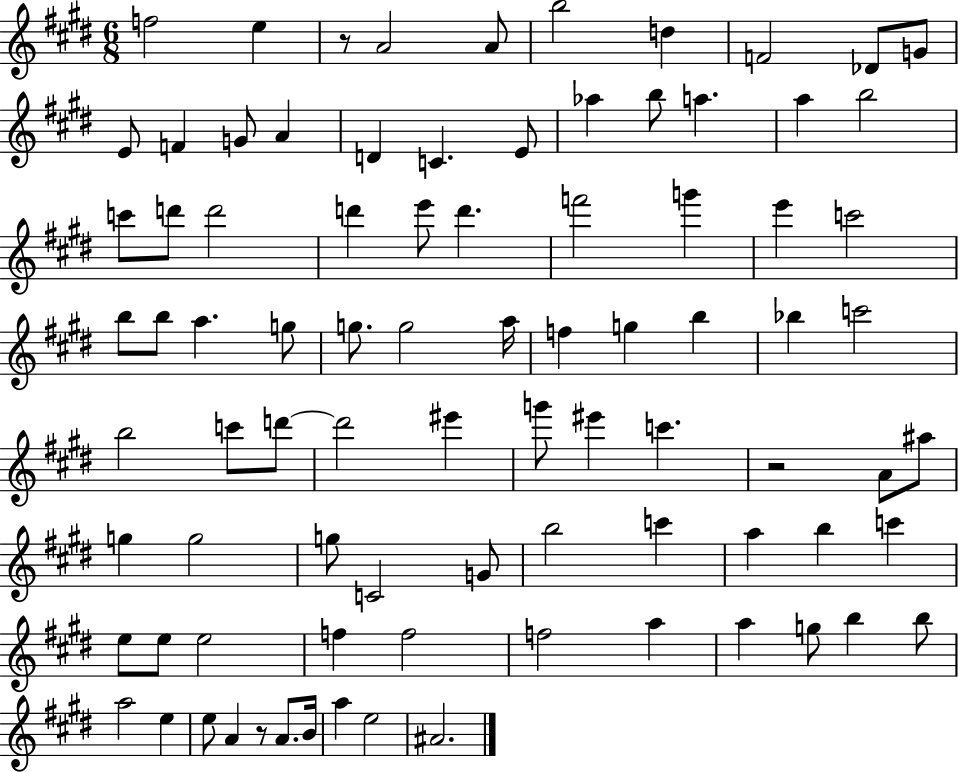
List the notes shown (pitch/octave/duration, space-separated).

F5/h E5/q R/e A4/h A4/e B5/h D5/q F4/h Db4/e G4/e E4/e F4/q G4/e A4/q D4/q C4/q. E4/e Ab5/q B5/e A5/q. A5/q B5/h C6/e D6/e D6/h D6/q E6/e D6/q. F6/h G6/q E6/q C6/h B5/e B5/e A5/q. G5/e G5/e. G5/h A5/s F5/q G5/q B5/q Bb5/q C6/h B5/h C6/e D6/e D6/h E#6/q G6/e E#6/q C6/q. R/h A4/e A#5/e G5/q G5/h G5/e C4/h G4/e B5/h C6/q A5/q B5/q C6/q E5/e E5/e E5/h F5/q F5/h F5/h A5/q A5/q G5/e B5/q B5/e A5/h E5/q E5/e A4/q R/e A4/e. B4/s A5/q E5/h A#4/h.